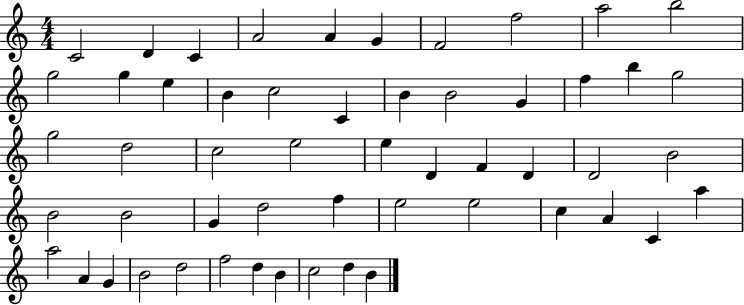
X:1
T:
M:4/4
L:1/8
K:C
C4 D2 C2 | A4 A2 G2 | F4 f4 | a4 b4 |
g4 g2 e2 | B2 c4 C2 | B2 B4 G2 | f2 b2 g4 |
g4 d4 | c4 e4 | e2 D2 F2 D2 | D4 B4 |
B4 B4 | G2 d4 f2 | e4 e4 | c2 A2 C2 a2 |
a4 A2 G2 | B4 d4 | f4 d2 B2 | c4 d2 B2 |]